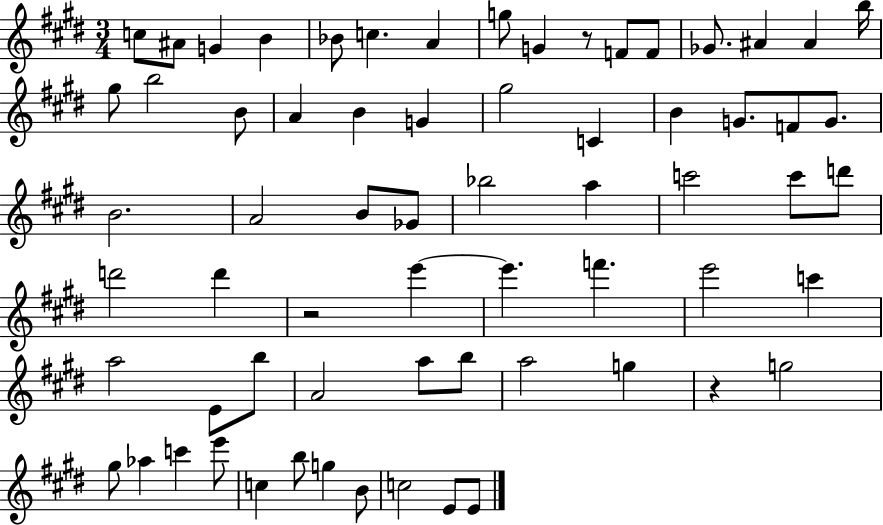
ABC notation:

X:1
T:
M:3/4
L:1/8
K:E
=c ^A =G2 B2 | _B =c3 A2 | =g =G2 z =F =F | _G3/2 ^A2 ^A2 b/2 |
g b4 B | A2 B2 =G2 | g4 =C2 | B2 =G3/2 =F =G3/2 |
B6 | A4 B _G | _b4 a2 | =c'4 =c' =d' |
=d'4 =d'2 | z4 e'2- | e'3 =f'3 | e'4 =c'2 |
a4 E b | A4 a b | a4 =g2 | z2 =g4 |
g _a2 =c'2 e' | =c2 b =g2 B | =c4 E E |]